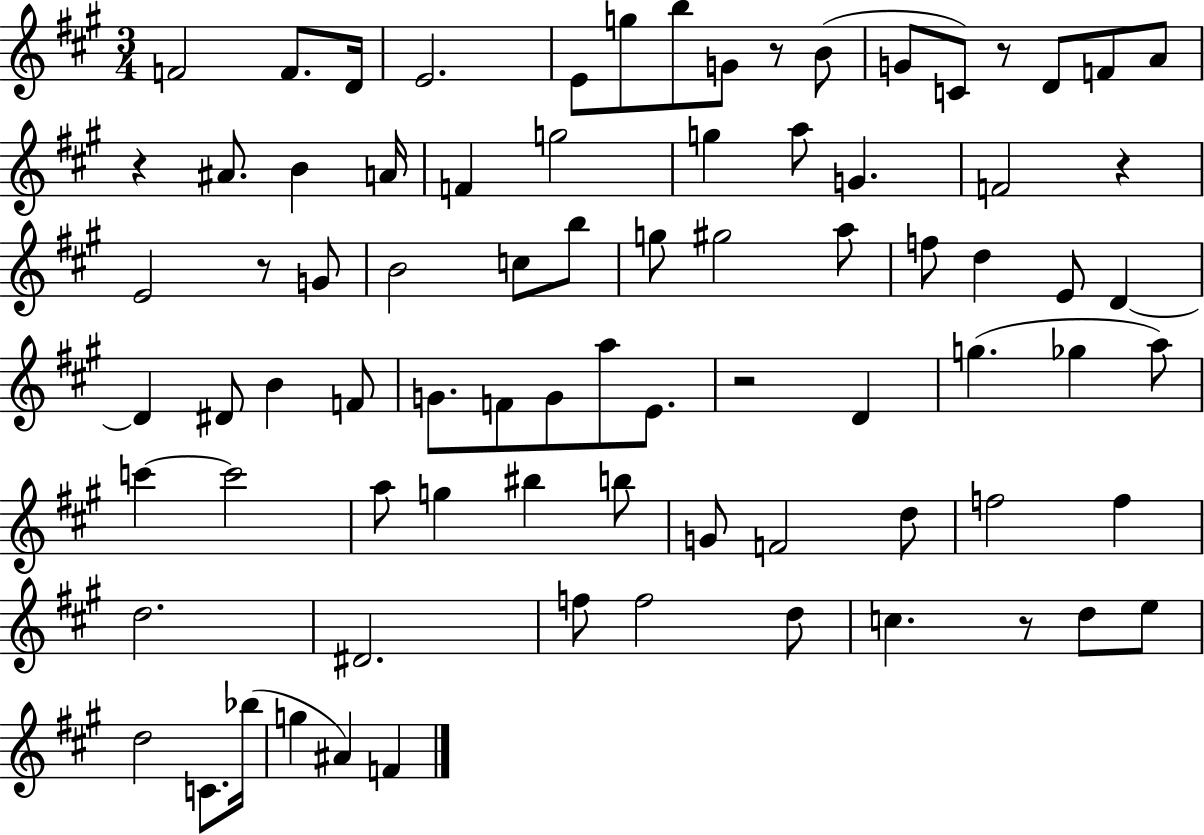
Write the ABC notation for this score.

X:1
T:
M:3/4
L:1/8
K:A
=F4 =F3/2 D/2 | E6 | E =g b =G z (B | =G =C) z D =F A |
z2 ^A3/2 B2 =A/2 | =F2 =g4 | =g2 a =G3 | =F4 z2 |
E4 z =G | B4 =c b | =g ^g4 a | =f d2 E D2- |
D2 ^D B2 =F | =G3/2 =F =G a E3/2 | z4 D2 | (=g3 _g2 a) |
=c'2- =c'4 | a =g2 ^b2 =b | =G =F4 d | =f4 =f2 |
d6 | ^D6 | =f =f4 d | =c3 z d e |
d4 =C3/2 (_b/2 | =g2 ^A2) =F2 |]